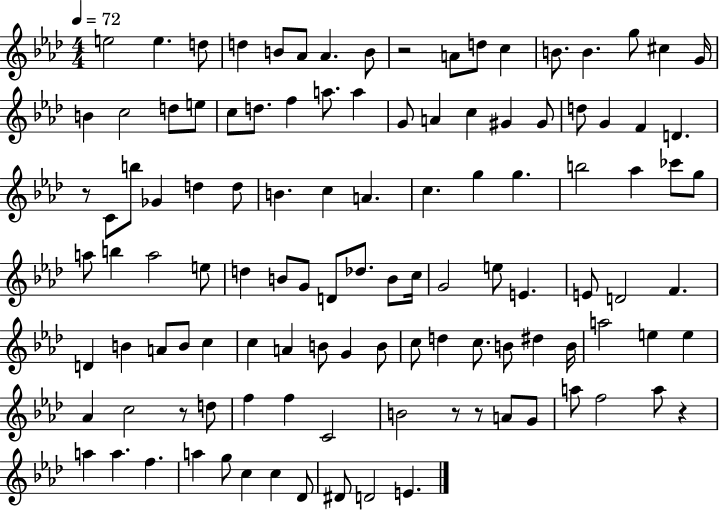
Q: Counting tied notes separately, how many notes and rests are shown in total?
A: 114